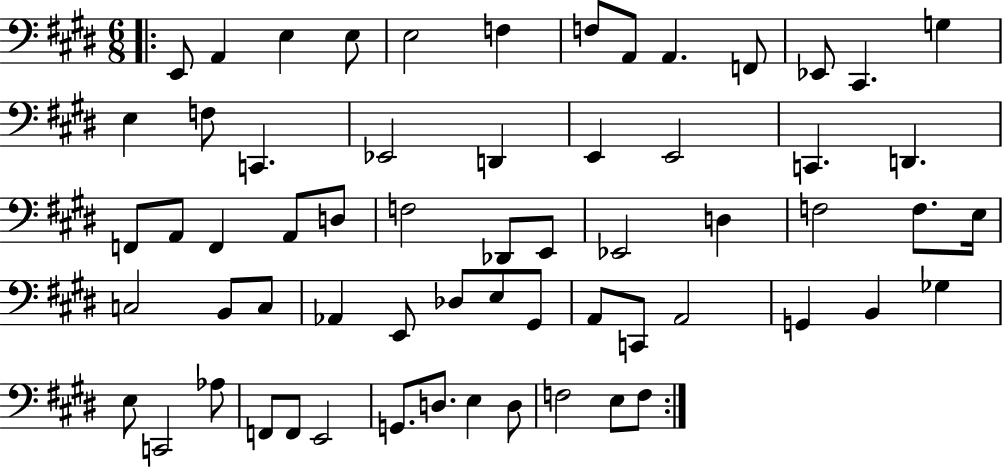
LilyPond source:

{
  \clef bass
  \numericTimeSignature
  \time 6/8
  \key e \major
  \repeat volta 2 { \bar ".|:" e,8 a,4 e4 e8 | e2 f4 | f8 a,8 a,4. f,8 | ees,8 cis,4. g4 | \break e4 f8 c,4. | ees,2 d,4 | e,4 e,2 | c,4. d,4. | \break f,8 a,8 f,4 a,8 d8 | f2 des,8 e,8 | ees,2 d4 | f2 f8. e16 | \break c2 b,8 c8 | aes,4 e,8 des8 e8 gis,8 | a,8 c,8 a,2 | g,4 b,4 ges4 | \break e8 c,2 aes8 | f,8 f,8 e,2 | g,8. d8. e4 d8 | f2 e8 f8 | \break }
}